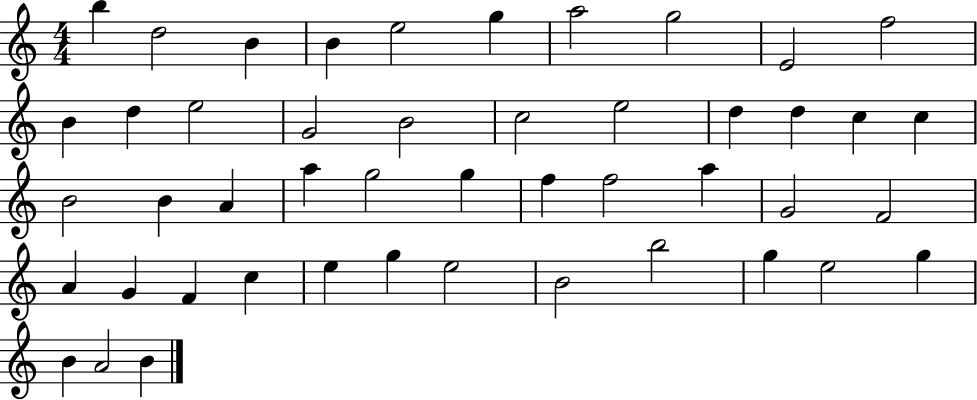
{
  \clef treble
  \numericTimeSignature
  \time 4/4
  \key c \major
  b''4 d''2 b'4 | b'4 e''2 g''4 | a''2 g''2 | e'2 f''2 | \break b'4 d''4 e''2 | g'2 b'2 | c''2 e''2 | d''4 d''4 c''4 c''4 | \break b'2 b'4 a'4 | a''4 g''2 g''4 | f''4 f''2 a''4 | g'2 f'2 | \break a'4 g'4 f'4 c''4 | e''4 g''4 e''2 | b'2 b''2 | g''4 e''2 g''4 | \break b'4 a'2 b'4 | \bar "|."
}